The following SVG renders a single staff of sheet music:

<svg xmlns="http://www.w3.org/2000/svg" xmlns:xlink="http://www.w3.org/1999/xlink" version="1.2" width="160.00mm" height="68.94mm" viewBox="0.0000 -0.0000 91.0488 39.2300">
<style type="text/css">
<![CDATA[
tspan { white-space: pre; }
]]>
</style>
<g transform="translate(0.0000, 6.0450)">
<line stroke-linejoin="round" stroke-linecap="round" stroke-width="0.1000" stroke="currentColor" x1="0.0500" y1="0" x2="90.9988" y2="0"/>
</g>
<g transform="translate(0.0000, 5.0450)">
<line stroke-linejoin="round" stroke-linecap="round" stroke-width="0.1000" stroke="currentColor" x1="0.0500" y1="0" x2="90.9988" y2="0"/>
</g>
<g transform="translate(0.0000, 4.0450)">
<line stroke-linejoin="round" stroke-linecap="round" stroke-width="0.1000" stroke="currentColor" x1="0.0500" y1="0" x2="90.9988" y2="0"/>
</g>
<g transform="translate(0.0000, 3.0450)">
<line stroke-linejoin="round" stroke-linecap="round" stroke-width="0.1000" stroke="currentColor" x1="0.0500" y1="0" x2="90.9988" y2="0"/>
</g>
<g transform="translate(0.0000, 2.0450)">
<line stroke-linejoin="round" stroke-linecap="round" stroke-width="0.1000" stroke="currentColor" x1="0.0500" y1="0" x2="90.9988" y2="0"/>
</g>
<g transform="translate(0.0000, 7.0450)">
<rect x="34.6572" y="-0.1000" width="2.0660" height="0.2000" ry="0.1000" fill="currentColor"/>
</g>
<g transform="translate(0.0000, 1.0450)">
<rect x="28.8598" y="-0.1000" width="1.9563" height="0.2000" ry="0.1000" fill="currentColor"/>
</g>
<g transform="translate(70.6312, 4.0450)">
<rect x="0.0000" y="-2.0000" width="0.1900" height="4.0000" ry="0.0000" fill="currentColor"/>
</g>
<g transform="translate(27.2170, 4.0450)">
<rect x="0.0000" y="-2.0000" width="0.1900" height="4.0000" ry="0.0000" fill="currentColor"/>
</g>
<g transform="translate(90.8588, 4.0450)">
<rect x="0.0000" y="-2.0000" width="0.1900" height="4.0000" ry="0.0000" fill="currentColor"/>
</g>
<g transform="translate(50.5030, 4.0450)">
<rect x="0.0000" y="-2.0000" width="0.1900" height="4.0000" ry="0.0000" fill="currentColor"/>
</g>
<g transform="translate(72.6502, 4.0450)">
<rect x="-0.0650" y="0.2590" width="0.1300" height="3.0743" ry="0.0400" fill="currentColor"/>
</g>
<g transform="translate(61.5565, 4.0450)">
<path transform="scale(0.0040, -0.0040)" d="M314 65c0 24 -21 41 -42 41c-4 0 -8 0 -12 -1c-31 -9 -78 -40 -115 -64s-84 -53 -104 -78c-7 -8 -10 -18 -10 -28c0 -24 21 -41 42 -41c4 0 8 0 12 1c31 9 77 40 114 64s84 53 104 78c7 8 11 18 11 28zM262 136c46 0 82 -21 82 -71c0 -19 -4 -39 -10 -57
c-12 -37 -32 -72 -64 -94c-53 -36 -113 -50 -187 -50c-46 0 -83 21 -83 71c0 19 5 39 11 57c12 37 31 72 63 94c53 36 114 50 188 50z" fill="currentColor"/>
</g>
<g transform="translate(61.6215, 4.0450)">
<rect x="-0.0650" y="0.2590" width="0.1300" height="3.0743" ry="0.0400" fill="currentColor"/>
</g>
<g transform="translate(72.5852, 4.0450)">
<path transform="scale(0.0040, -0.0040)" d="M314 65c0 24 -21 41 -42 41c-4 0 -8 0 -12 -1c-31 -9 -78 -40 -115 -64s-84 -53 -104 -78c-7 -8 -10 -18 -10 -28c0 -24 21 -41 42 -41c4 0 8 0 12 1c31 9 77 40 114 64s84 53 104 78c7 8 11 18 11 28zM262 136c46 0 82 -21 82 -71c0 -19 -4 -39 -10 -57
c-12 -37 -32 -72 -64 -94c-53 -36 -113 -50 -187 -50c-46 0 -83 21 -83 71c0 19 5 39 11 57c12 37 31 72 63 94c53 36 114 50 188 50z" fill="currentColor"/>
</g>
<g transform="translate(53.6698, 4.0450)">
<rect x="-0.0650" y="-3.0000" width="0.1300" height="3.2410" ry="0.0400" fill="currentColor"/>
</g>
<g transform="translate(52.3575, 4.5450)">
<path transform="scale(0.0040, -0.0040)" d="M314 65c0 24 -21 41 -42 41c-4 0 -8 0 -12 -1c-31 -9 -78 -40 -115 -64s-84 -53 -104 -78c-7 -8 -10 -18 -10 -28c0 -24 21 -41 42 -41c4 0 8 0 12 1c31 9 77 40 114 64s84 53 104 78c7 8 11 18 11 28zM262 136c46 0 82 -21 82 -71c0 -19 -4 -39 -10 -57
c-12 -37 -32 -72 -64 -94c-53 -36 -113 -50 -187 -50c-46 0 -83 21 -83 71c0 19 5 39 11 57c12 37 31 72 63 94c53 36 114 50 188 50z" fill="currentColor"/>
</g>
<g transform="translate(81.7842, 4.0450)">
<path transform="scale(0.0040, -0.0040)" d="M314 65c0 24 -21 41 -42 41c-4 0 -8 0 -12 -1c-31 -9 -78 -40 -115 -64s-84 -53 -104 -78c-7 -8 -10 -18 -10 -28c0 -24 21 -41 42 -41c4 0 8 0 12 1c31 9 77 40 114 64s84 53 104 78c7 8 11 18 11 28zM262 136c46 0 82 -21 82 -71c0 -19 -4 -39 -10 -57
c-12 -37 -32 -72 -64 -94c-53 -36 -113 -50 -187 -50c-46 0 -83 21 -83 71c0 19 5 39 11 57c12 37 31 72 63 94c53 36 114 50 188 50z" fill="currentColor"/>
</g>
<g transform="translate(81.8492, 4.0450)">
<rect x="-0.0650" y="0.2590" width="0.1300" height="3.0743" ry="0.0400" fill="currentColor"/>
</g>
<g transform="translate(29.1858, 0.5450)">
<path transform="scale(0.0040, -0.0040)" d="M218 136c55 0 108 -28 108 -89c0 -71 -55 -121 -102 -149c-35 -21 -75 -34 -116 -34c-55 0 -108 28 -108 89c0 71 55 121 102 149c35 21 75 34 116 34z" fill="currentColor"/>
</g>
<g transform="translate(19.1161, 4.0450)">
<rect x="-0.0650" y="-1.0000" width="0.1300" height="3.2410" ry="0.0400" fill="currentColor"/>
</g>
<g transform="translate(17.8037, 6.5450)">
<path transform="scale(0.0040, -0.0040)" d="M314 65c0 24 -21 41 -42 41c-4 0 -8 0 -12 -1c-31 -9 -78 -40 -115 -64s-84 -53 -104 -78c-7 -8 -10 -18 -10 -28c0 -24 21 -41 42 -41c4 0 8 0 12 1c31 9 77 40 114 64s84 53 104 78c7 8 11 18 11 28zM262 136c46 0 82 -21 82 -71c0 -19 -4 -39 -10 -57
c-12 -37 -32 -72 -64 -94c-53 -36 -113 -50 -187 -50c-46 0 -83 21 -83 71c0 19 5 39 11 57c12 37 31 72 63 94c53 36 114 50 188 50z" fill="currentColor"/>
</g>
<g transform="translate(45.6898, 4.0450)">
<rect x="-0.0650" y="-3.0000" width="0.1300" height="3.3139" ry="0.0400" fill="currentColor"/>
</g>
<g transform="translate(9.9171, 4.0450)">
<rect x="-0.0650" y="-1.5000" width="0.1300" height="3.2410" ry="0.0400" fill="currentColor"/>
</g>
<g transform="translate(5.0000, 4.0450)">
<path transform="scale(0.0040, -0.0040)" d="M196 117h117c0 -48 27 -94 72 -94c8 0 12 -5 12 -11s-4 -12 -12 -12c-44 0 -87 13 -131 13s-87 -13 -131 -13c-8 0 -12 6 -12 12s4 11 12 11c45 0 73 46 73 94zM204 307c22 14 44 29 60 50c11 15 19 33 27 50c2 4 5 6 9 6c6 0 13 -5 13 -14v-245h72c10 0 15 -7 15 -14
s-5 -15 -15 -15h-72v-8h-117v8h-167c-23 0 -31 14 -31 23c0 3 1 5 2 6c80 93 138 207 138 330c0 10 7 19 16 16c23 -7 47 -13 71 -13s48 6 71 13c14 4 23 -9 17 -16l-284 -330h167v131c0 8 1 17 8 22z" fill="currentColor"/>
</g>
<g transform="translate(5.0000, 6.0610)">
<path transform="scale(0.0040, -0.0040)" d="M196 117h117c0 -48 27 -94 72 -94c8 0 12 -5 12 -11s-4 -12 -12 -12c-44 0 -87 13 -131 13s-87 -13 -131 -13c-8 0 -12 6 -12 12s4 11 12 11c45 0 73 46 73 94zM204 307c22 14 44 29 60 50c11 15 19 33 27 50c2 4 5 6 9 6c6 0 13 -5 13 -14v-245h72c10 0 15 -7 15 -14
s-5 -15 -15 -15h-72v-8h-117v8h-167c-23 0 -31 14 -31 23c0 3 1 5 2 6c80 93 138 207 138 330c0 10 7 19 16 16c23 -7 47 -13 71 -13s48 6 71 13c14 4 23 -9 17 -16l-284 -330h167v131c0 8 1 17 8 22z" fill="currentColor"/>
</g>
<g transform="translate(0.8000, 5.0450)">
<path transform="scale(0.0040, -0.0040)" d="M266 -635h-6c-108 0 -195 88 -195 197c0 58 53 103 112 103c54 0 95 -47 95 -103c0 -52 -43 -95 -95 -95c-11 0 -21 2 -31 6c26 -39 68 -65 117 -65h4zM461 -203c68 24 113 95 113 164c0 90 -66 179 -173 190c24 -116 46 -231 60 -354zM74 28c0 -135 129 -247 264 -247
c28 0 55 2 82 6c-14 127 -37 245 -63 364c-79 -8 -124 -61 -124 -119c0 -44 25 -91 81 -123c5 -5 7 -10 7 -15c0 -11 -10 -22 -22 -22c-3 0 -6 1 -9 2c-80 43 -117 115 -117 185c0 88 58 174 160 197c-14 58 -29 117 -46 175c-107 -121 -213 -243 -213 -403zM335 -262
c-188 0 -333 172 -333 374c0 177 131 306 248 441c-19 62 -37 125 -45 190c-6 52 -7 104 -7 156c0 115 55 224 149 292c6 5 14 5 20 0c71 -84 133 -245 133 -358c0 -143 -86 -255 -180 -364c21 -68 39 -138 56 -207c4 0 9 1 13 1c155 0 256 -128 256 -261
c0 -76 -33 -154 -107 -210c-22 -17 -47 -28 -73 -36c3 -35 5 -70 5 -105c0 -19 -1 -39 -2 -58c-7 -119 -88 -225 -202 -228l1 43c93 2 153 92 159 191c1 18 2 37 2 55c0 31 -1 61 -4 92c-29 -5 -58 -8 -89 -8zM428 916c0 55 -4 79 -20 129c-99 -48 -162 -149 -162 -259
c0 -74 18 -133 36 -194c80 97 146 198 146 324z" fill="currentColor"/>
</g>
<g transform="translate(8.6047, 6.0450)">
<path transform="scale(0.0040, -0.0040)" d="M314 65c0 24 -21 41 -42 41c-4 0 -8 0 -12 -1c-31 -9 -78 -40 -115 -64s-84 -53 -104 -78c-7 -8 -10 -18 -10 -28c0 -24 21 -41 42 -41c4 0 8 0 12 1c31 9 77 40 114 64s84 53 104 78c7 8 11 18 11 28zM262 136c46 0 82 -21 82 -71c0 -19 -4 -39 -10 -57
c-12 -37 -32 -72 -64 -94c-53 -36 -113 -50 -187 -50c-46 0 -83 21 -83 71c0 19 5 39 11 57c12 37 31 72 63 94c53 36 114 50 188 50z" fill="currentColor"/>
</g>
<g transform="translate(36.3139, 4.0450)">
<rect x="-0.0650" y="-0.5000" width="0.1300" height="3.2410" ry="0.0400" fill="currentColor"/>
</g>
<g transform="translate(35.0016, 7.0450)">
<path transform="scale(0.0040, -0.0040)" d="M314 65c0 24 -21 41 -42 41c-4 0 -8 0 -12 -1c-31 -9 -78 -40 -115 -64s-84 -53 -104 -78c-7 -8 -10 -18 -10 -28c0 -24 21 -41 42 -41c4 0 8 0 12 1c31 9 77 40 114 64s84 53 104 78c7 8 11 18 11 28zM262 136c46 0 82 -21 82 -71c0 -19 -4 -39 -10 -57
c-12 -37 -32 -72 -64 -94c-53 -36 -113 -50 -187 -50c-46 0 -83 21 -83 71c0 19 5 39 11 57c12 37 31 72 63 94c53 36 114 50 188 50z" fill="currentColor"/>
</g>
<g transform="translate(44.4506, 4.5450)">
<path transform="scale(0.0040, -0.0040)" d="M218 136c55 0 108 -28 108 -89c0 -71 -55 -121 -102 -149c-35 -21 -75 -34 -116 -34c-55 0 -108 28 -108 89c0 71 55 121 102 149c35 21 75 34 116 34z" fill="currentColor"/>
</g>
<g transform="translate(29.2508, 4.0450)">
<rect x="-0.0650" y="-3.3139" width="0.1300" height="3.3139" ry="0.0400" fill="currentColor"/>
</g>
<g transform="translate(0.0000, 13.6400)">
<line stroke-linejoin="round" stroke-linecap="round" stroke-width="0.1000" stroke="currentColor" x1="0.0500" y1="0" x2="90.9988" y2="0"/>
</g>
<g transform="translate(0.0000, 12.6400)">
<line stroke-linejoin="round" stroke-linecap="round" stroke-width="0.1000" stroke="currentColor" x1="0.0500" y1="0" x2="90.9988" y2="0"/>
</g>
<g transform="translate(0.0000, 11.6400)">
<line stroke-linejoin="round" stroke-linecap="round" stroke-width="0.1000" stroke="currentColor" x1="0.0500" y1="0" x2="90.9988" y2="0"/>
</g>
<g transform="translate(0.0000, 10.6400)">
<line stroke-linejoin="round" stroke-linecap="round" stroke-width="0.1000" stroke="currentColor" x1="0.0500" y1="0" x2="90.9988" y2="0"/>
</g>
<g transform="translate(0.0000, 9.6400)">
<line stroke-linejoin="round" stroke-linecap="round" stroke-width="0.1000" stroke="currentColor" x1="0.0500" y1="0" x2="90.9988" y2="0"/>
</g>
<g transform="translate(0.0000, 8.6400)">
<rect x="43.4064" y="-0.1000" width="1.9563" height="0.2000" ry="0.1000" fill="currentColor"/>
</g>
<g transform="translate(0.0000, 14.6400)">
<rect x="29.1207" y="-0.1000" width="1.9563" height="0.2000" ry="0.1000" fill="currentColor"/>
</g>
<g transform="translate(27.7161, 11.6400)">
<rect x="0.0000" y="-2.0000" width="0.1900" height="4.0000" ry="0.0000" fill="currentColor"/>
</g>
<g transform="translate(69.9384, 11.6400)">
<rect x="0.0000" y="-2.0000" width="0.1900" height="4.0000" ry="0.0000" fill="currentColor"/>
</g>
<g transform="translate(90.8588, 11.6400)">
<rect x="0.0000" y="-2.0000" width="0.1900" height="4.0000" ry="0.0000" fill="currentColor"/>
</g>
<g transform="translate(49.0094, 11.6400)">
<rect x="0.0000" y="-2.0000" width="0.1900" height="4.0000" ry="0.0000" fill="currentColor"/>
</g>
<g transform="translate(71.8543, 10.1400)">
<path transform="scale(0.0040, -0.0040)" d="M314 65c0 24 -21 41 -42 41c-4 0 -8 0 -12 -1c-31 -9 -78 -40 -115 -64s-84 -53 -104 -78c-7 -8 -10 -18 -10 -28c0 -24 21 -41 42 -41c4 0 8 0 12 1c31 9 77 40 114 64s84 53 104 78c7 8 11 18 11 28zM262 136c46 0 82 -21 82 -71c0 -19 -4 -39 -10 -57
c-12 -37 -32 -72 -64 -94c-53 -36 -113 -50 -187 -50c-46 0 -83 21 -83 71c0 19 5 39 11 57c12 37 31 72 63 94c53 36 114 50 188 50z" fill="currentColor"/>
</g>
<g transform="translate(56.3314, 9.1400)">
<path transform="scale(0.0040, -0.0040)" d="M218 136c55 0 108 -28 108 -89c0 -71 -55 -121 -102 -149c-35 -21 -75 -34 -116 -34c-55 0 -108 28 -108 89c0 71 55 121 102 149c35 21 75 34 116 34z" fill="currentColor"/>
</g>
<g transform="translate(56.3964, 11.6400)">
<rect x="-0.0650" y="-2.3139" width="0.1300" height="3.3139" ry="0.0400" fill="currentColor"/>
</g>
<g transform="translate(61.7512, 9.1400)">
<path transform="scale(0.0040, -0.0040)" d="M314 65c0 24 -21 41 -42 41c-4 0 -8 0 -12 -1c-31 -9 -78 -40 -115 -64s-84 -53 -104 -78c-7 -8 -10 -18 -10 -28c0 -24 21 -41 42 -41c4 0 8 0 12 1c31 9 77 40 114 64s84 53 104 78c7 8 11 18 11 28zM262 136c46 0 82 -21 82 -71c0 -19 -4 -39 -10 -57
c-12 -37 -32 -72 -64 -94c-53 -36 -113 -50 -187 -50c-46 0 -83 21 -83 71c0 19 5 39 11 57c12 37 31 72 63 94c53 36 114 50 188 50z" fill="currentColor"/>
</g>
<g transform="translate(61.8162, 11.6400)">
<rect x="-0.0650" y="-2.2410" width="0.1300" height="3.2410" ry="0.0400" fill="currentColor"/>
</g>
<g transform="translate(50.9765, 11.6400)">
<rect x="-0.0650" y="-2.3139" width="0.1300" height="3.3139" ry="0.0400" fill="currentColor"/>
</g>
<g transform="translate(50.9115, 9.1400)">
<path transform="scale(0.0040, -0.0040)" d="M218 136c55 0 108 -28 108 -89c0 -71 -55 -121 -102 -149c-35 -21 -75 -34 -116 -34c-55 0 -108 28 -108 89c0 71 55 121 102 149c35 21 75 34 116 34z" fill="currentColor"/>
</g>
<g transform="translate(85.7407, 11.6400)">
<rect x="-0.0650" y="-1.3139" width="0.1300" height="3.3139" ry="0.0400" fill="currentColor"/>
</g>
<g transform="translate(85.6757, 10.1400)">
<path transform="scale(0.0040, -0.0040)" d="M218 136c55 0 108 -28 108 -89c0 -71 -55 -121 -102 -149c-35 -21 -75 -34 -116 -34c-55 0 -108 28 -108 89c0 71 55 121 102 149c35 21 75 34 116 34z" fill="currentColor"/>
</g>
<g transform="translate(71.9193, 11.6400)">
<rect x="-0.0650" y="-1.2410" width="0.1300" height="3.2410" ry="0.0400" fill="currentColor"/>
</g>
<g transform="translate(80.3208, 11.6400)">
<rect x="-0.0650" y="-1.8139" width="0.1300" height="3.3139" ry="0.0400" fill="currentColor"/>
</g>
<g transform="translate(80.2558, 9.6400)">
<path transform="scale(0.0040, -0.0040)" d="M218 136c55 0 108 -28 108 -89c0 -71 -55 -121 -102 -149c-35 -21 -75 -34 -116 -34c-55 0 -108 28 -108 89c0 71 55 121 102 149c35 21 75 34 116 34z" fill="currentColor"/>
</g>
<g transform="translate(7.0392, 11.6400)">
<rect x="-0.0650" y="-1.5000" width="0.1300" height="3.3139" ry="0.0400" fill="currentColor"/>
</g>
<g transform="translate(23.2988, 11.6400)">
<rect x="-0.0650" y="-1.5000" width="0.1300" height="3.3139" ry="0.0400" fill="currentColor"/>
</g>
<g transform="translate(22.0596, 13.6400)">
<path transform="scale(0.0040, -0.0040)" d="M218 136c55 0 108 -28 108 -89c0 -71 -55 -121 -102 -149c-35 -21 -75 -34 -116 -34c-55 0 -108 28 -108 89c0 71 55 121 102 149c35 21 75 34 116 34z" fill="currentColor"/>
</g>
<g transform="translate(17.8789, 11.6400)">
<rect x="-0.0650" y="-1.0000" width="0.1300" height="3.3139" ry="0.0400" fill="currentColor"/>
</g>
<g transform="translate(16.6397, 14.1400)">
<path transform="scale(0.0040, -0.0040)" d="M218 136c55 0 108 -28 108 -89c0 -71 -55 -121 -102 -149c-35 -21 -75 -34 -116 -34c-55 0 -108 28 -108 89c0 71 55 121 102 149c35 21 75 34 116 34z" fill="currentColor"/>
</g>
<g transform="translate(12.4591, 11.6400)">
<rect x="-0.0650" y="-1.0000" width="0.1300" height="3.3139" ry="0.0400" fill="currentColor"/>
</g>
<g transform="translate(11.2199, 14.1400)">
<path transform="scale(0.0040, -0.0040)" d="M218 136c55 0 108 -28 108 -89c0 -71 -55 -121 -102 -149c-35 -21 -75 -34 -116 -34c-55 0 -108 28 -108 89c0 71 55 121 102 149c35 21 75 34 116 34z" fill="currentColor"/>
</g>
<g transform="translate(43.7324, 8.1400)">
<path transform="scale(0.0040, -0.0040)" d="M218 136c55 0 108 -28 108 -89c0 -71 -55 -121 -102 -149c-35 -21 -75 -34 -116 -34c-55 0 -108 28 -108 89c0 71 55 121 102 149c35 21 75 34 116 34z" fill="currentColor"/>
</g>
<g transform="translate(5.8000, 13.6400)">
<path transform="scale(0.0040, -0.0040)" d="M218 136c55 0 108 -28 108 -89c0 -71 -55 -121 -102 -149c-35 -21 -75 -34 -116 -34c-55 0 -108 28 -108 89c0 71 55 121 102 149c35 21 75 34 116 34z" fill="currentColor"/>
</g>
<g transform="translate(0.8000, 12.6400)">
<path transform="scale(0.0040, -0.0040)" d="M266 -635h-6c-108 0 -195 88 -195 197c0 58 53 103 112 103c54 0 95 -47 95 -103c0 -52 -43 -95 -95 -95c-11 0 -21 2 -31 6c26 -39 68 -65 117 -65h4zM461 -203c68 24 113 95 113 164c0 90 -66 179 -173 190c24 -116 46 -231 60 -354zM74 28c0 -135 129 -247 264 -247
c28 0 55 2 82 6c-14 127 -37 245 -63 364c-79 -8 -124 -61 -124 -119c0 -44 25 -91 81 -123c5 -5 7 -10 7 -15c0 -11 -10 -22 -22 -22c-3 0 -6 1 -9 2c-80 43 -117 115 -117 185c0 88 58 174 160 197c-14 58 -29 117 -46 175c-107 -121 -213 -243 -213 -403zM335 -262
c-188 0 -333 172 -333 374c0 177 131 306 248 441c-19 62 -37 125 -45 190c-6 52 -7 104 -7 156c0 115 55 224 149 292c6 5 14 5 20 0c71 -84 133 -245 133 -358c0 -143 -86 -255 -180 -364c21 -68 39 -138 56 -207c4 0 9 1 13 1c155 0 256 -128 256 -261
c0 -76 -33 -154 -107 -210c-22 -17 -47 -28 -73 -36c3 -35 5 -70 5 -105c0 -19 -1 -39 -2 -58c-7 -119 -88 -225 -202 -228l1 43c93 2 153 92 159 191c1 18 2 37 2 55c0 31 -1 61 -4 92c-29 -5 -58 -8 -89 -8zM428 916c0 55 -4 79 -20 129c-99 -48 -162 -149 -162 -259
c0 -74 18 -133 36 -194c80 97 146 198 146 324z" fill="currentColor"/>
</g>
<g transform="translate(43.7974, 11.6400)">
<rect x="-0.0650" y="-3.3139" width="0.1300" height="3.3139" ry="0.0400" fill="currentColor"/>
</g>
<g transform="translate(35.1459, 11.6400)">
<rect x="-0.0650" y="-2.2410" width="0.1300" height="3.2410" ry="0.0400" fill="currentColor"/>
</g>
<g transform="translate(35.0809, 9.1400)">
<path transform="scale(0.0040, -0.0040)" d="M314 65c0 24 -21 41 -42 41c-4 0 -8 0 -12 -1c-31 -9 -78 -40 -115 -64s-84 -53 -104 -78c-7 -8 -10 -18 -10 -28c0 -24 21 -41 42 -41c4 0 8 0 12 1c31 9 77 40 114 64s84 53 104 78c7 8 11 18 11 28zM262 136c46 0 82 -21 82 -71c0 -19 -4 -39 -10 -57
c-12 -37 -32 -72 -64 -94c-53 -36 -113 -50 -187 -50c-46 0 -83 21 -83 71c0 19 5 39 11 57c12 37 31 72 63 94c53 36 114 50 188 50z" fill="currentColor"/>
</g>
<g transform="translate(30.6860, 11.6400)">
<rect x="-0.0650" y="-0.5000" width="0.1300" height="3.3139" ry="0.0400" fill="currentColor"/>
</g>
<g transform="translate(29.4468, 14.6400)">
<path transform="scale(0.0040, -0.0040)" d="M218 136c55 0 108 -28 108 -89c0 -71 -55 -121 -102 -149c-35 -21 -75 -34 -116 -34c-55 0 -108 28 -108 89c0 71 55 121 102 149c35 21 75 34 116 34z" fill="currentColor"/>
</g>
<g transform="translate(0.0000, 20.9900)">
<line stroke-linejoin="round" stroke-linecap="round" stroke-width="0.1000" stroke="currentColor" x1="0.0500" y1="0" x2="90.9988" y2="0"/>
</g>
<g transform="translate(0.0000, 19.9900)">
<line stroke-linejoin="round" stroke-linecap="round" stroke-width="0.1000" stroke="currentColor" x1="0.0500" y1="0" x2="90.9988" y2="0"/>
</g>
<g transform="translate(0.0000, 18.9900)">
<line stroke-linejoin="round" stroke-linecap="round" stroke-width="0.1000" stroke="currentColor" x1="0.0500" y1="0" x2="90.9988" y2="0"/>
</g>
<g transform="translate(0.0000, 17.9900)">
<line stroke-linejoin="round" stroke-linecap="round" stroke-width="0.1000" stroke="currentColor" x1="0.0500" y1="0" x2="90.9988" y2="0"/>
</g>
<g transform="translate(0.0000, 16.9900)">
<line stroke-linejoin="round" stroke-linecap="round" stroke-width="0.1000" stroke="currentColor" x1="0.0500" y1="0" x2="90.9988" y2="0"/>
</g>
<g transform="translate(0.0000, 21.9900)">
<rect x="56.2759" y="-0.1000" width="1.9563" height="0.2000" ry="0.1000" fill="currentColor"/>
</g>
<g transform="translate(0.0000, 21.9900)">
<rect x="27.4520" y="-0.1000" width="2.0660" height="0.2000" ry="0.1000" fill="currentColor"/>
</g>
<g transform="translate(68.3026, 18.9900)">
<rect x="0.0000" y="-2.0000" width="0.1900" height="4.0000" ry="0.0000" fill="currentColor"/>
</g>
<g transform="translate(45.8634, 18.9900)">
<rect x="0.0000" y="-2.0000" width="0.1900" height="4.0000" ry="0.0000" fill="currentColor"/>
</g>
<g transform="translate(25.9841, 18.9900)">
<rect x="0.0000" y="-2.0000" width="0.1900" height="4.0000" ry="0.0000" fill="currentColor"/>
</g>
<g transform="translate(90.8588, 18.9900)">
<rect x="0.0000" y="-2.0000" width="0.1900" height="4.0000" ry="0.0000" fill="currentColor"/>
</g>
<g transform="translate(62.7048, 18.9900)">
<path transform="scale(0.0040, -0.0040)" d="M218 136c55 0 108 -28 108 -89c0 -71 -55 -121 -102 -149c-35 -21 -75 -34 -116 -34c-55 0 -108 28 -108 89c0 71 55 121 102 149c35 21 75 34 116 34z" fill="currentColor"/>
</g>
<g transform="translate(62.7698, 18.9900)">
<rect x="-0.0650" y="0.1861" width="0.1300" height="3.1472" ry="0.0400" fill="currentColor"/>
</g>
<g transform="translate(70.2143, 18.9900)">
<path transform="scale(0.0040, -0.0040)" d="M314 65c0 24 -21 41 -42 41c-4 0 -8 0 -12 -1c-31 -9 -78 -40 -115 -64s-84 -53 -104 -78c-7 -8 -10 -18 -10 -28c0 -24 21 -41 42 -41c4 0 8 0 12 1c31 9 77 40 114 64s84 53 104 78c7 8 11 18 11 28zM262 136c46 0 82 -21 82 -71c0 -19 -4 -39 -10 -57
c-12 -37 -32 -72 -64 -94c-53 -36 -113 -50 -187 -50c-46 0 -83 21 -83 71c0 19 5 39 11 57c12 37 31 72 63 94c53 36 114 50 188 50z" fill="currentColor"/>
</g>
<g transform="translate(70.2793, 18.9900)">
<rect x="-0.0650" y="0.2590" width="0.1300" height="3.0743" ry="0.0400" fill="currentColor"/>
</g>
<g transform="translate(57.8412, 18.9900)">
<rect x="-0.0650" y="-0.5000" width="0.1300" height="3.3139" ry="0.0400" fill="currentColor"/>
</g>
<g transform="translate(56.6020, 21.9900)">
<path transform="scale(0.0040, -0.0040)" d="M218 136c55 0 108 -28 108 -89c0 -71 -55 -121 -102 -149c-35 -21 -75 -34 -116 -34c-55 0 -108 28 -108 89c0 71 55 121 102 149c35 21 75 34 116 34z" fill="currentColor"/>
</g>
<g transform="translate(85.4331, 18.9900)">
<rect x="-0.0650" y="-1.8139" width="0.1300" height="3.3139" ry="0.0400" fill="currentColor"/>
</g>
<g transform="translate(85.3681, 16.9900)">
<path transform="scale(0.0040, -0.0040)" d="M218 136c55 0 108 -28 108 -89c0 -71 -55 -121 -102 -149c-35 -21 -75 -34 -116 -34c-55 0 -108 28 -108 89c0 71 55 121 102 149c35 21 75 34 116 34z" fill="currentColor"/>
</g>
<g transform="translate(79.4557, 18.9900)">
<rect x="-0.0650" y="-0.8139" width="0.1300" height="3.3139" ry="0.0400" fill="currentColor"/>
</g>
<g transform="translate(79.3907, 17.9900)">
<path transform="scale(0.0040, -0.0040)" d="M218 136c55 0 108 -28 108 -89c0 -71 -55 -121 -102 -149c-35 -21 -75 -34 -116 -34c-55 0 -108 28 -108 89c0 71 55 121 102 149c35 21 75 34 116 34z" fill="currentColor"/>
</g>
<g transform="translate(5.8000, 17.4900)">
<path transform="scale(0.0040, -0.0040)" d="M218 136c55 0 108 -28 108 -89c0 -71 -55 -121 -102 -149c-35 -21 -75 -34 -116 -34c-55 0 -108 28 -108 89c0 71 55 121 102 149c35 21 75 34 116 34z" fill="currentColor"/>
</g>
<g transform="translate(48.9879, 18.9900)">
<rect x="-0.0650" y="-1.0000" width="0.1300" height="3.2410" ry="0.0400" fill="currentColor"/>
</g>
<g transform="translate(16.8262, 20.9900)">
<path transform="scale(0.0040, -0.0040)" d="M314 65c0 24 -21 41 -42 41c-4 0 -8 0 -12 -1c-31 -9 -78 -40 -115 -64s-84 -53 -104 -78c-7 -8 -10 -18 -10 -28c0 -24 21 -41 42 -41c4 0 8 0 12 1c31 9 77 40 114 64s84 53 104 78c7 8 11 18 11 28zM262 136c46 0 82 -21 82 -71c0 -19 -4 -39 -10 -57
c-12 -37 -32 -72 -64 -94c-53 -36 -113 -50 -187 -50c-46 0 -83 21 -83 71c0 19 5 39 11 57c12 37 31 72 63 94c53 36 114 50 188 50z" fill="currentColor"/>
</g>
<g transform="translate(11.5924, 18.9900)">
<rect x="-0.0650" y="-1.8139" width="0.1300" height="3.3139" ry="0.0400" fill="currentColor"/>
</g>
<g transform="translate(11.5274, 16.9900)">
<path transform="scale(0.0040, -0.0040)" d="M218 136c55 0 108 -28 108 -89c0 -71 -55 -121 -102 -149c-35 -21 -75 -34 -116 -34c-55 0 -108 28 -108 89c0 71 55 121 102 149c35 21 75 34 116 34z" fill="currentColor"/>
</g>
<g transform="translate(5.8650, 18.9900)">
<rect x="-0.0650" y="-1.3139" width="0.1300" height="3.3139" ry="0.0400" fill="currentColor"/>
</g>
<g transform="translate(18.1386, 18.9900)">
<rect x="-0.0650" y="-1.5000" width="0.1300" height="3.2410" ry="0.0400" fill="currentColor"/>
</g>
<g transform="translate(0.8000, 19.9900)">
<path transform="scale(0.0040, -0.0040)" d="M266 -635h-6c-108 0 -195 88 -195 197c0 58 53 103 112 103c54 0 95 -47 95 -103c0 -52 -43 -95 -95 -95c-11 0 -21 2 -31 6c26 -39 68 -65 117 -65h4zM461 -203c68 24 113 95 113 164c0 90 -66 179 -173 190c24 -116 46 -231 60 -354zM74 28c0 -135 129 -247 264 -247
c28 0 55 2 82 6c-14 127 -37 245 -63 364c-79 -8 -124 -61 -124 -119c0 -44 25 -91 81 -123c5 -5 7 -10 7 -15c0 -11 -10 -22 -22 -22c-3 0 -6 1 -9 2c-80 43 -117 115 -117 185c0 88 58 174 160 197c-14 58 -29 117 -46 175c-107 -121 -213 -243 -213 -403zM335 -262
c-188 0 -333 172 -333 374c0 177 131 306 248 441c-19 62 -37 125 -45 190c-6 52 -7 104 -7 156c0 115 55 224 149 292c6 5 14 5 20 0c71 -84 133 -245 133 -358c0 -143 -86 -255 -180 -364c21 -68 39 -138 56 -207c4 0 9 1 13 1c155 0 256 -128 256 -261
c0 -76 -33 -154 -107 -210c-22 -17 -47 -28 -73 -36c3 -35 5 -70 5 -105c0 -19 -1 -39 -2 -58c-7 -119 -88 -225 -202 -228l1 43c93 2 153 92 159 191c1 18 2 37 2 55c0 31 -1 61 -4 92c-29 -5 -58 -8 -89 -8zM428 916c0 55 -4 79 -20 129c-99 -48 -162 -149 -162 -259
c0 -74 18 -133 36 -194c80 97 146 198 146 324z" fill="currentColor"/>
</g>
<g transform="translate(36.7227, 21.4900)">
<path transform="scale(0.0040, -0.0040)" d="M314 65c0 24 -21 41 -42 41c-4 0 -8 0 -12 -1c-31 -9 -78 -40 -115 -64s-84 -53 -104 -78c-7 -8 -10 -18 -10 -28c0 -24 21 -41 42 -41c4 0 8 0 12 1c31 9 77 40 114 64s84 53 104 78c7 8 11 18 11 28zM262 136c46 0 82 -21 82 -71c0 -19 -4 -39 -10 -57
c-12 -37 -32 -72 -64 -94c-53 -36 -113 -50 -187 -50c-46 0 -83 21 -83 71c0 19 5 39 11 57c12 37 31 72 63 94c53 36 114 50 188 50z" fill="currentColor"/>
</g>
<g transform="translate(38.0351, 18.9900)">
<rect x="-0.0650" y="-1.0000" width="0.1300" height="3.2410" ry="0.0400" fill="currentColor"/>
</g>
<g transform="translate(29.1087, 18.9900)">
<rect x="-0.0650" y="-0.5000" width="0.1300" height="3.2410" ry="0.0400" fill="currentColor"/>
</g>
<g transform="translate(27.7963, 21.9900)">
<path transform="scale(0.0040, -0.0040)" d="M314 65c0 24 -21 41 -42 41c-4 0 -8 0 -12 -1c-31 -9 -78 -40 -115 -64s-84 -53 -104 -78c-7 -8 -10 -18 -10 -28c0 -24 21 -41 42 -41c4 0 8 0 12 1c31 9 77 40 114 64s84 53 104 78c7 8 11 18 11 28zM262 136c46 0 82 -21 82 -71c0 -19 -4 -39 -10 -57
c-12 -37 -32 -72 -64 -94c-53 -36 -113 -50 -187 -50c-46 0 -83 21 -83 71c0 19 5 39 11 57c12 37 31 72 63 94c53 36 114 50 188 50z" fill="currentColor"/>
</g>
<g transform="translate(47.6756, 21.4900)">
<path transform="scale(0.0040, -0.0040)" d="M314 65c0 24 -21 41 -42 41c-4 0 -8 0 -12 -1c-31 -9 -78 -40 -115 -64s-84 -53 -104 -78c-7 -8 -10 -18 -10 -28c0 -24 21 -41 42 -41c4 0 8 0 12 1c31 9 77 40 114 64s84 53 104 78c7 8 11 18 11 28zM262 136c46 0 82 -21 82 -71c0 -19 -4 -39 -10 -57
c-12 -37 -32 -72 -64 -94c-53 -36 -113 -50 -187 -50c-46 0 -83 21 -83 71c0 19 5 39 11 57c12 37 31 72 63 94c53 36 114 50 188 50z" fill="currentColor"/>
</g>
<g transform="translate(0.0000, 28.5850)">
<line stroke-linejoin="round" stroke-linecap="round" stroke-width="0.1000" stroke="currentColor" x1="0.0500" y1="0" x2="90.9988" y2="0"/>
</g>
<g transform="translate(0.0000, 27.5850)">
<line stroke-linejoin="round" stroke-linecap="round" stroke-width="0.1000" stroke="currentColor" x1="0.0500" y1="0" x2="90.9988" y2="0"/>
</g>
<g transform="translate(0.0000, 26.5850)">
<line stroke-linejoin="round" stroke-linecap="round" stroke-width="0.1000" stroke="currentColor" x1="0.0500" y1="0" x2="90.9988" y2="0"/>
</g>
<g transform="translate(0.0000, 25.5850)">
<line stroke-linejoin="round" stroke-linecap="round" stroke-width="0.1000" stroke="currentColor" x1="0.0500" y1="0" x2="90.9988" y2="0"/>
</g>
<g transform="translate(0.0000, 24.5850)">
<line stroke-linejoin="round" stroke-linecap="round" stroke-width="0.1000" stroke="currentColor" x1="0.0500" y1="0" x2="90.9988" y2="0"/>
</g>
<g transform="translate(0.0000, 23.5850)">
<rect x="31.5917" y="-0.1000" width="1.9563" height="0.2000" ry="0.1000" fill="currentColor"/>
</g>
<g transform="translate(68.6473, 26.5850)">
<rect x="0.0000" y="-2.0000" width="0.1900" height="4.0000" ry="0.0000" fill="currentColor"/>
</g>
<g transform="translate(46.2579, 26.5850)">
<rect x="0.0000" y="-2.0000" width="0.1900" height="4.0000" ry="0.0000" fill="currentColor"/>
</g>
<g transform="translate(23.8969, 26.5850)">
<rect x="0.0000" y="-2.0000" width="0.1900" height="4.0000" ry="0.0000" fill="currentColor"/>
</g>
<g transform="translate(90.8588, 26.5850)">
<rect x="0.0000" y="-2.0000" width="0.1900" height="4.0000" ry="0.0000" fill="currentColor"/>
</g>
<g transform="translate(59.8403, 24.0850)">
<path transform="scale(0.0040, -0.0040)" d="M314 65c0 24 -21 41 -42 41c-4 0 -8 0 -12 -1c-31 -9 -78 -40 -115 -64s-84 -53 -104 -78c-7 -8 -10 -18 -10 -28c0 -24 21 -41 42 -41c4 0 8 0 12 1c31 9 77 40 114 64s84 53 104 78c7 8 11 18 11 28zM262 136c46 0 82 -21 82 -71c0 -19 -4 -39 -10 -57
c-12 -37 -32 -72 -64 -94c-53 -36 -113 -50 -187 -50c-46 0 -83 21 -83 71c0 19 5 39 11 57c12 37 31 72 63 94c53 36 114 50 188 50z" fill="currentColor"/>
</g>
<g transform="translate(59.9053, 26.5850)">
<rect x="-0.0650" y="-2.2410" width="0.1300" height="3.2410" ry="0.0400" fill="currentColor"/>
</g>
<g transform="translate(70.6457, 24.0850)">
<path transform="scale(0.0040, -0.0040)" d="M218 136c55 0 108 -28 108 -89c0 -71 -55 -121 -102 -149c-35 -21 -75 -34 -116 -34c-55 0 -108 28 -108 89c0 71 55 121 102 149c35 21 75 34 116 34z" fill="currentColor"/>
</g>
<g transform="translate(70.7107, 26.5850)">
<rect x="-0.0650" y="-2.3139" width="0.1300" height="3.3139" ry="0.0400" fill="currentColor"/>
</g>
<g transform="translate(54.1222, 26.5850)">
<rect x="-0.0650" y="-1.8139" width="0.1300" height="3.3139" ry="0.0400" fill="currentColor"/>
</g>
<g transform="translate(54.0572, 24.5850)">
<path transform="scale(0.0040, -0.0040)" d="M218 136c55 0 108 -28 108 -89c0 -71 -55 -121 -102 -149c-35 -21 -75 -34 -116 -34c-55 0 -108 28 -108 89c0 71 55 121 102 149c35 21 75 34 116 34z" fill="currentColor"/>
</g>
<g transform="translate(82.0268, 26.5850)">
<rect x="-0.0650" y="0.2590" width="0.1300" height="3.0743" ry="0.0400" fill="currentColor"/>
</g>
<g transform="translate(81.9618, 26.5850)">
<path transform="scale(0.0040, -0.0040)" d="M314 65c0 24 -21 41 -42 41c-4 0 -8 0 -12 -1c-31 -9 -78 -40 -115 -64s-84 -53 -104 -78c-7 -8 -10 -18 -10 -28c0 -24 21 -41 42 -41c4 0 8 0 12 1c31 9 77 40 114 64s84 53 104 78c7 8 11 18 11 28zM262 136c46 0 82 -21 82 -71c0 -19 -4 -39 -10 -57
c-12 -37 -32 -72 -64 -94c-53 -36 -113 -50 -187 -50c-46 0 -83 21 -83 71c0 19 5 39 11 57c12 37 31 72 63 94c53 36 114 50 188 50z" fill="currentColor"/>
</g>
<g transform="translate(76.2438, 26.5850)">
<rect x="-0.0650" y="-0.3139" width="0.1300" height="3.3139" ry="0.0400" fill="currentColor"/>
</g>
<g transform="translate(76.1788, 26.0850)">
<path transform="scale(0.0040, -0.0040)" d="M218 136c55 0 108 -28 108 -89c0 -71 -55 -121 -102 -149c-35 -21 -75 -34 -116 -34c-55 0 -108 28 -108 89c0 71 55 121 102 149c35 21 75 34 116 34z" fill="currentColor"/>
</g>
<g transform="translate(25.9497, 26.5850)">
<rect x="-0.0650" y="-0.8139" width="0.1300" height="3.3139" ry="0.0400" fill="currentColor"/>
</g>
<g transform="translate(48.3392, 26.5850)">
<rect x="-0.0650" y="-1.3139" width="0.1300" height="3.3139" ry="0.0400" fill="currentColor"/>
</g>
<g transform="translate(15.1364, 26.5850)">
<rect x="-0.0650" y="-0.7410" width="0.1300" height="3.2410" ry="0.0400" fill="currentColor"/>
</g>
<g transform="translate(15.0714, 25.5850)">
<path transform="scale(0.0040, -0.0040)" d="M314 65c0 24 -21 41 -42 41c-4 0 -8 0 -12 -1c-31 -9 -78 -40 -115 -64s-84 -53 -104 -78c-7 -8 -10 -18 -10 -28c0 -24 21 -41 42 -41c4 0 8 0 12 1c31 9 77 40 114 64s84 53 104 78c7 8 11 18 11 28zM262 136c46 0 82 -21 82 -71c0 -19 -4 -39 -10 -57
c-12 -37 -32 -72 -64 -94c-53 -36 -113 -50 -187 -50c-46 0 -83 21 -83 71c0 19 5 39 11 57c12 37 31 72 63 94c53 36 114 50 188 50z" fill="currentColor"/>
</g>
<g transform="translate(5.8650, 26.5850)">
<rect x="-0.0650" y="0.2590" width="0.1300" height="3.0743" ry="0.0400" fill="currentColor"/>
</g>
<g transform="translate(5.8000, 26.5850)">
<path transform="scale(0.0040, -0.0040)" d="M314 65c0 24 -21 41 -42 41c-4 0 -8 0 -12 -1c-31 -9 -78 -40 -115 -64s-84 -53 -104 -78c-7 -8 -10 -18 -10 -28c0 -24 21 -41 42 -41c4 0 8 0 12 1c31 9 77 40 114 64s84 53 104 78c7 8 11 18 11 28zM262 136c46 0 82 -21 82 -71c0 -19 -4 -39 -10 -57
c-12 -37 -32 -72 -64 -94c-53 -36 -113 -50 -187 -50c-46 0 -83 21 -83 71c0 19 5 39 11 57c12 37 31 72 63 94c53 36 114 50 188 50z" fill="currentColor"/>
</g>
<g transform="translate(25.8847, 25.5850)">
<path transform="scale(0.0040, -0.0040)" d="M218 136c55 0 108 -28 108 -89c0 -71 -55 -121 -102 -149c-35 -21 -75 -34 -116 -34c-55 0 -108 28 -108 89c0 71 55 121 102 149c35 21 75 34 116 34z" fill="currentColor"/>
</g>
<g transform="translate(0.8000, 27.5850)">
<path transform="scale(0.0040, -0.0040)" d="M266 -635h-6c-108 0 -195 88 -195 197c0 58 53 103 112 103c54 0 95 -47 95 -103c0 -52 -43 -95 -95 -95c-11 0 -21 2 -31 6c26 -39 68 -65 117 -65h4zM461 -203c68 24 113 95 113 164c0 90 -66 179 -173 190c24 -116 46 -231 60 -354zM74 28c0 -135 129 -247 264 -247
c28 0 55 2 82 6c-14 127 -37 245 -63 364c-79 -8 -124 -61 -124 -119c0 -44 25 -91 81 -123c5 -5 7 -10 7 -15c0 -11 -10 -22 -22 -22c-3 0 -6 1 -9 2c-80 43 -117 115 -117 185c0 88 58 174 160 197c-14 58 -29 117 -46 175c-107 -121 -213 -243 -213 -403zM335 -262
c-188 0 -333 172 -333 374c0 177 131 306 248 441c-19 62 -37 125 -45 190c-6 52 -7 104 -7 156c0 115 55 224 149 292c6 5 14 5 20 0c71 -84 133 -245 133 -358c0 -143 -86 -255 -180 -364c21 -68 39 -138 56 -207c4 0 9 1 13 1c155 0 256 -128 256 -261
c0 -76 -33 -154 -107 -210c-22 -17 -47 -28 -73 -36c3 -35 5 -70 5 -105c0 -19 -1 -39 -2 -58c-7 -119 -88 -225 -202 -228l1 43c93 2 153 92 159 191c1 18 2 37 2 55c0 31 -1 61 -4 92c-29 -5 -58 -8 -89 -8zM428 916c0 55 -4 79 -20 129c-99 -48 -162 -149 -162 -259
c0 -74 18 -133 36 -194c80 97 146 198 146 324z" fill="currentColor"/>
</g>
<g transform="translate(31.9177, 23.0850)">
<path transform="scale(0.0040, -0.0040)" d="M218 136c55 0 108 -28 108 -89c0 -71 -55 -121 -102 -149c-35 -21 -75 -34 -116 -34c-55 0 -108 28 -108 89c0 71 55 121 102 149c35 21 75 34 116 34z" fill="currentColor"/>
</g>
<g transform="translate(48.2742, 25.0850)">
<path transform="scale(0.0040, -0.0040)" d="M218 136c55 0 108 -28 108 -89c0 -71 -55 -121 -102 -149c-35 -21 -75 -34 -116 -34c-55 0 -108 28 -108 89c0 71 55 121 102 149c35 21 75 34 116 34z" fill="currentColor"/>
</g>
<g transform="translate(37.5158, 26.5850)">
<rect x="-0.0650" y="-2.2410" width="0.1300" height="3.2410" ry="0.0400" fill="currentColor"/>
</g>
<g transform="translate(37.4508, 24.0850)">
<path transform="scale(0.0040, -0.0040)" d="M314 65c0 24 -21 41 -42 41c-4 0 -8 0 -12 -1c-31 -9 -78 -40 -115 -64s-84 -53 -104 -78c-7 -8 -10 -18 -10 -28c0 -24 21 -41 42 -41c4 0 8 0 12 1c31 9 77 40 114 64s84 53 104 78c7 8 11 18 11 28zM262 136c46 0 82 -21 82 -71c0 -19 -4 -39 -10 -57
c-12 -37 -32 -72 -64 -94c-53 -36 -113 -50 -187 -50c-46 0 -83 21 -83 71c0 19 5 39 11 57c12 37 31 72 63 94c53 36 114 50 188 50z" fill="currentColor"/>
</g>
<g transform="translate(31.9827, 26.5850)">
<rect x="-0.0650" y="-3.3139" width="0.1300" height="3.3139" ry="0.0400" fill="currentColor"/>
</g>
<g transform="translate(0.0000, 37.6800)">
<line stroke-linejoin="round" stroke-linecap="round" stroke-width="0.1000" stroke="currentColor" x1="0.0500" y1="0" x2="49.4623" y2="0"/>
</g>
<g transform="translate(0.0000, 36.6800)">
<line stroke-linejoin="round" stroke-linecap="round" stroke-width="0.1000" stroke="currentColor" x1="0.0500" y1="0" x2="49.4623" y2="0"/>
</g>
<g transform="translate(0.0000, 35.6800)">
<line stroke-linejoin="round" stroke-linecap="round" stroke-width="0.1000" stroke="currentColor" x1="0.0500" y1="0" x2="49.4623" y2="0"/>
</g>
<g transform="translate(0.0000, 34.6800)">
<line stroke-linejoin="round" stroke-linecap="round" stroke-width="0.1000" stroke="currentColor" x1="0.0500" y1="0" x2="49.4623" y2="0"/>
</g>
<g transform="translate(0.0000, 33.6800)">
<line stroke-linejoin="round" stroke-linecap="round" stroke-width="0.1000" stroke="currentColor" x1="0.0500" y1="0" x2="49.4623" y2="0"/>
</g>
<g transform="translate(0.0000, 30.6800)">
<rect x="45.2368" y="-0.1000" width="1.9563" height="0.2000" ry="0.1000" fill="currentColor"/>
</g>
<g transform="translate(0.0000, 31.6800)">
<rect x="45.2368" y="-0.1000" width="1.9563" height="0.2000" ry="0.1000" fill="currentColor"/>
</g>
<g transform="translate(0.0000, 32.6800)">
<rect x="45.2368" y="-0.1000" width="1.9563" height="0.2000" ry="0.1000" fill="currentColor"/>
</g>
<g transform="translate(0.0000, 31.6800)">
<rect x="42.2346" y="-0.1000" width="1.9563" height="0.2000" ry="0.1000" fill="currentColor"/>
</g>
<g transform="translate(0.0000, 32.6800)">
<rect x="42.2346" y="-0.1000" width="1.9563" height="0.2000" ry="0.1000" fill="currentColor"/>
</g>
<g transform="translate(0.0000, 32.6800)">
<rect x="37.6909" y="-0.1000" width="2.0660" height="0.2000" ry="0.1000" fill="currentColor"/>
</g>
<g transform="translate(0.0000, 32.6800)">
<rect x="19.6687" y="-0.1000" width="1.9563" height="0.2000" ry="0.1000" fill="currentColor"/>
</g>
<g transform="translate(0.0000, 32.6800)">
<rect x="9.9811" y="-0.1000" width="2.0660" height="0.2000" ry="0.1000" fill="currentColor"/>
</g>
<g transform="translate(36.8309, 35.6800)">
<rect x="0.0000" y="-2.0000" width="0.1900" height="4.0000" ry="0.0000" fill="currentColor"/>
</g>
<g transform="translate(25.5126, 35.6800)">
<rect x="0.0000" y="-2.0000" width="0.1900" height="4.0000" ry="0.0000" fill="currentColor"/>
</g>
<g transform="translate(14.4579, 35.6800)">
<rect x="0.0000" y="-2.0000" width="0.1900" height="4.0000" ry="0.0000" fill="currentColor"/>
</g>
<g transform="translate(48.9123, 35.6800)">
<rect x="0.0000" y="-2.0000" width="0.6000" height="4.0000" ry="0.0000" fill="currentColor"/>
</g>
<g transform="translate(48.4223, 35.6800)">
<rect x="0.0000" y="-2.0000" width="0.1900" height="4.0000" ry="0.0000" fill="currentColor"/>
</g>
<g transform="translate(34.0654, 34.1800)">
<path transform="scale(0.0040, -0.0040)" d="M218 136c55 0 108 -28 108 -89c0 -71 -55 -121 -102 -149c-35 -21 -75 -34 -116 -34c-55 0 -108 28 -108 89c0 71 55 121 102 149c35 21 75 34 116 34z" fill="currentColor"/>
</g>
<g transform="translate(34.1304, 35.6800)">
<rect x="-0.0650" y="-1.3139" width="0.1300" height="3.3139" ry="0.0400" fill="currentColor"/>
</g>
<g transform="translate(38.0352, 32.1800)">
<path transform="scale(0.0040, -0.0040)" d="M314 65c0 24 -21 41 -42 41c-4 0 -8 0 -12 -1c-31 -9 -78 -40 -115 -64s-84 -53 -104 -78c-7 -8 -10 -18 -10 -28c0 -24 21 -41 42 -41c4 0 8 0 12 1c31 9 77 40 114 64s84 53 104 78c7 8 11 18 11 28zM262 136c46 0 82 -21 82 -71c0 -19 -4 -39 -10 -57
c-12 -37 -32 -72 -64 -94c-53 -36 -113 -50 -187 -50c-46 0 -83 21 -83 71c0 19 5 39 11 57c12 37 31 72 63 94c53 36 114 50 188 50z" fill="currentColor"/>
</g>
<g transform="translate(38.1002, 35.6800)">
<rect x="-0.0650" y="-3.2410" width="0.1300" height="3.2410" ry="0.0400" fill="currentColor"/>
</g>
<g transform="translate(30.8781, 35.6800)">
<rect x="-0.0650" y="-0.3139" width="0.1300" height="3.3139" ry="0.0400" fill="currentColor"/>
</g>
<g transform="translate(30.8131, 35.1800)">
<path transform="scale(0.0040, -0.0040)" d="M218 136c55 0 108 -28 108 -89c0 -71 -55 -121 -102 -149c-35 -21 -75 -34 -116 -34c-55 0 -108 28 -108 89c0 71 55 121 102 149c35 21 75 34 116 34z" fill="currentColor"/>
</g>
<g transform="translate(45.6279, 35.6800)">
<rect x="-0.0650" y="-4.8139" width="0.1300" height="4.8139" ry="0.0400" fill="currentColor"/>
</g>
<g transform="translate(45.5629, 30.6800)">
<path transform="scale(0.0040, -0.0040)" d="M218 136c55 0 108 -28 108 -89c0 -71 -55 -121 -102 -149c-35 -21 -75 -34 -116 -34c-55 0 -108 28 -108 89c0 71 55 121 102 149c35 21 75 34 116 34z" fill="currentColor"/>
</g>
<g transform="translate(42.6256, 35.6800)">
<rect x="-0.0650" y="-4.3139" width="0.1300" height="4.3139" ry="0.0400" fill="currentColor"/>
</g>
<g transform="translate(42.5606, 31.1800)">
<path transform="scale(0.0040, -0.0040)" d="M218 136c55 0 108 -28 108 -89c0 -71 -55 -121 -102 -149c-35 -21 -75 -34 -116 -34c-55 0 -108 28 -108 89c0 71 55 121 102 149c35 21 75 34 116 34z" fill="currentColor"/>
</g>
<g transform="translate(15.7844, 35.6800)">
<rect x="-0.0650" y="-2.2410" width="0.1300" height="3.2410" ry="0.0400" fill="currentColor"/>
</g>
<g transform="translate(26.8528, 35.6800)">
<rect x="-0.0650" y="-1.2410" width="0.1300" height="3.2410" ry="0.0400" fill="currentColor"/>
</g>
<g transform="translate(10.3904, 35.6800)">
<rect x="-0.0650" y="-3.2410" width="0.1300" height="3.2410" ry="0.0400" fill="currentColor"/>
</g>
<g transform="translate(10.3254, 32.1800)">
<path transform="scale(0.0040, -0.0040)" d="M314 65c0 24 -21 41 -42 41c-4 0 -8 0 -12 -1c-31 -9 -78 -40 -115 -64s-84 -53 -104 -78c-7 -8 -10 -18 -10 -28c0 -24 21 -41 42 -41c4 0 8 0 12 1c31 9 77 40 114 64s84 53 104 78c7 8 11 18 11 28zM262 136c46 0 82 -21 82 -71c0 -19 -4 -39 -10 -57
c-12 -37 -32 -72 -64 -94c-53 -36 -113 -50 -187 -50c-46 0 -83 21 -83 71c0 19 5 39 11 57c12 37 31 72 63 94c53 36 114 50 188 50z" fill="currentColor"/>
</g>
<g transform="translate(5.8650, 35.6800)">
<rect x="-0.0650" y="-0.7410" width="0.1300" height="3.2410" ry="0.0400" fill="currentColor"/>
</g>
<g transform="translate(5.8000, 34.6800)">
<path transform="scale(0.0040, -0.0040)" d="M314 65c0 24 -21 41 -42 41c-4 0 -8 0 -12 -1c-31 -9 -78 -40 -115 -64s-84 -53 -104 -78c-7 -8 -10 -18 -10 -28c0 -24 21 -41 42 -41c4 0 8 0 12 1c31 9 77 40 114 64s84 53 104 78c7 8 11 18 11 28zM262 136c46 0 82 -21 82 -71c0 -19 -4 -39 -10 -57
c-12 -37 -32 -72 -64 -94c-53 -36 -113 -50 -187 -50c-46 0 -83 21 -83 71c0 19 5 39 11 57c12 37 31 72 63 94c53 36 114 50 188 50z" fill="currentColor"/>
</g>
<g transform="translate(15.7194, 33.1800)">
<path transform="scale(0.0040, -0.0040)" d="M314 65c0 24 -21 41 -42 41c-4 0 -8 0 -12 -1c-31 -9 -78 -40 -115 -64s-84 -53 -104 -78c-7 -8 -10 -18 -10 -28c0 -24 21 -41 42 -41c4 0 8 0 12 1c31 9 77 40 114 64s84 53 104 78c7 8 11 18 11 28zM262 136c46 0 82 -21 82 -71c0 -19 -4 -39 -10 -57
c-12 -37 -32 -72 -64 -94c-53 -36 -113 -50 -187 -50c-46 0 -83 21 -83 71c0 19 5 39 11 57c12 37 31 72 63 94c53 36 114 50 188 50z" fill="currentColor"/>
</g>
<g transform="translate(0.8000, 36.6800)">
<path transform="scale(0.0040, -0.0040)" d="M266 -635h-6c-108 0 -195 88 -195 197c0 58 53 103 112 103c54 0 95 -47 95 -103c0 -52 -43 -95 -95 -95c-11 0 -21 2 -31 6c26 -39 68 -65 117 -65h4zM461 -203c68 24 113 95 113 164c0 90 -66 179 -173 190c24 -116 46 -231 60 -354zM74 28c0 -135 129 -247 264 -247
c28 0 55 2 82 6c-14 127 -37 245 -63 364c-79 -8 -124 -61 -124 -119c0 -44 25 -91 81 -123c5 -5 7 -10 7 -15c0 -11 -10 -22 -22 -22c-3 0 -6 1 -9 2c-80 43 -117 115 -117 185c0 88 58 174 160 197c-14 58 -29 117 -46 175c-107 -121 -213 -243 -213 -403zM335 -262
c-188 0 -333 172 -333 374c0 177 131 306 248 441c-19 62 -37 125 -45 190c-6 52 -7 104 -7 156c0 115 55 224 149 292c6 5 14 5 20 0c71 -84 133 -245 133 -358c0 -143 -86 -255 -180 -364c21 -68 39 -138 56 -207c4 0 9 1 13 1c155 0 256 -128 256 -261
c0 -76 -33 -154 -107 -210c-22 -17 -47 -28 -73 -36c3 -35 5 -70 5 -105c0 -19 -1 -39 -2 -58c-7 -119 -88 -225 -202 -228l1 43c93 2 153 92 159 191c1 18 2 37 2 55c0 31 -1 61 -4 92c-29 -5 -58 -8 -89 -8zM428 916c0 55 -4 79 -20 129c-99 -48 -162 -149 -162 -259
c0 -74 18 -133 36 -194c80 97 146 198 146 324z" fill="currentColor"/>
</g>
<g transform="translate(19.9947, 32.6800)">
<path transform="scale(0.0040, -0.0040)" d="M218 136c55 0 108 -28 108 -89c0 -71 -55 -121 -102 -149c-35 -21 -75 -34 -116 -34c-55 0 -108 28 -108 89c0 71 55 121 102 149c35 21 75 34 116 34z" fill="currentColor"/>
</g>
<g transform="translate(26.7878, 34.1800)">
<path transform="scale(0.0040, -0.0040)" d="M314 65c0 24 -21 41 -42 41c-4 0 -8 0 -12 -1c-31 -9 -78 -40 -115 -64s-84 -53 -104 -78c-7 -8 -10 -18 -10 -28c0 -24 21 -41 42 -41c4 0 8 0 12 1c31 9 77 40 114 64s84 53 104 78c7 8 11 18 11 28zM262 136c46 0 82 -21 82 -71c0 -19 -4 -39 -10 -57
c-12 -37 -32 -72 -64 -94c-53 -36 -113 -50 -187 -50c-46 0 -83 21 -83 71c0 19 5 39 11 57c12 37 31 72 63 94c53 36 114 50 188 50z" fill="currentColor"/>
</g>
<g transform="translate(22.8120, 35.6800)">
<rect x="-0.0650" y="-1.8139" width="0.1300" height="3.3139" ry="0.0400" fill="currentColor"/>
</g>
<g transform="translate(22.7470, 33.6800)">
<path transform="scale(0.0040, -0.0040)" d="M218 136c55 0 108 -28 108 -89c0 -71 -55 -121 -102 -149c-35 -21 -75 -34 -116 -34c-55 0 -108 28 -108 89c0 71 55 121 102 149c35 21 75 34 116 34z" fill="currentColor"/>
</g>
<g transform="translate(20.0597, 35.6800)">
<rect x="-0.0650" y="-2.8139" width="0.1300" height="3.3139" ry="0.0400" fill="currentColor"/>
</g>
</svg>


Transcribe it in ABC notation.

X:1
T:
M:4/4
L:1/8
K:C
E4 D4 | b2 C4 A2 | A4 B4 | B4 B4 |
E2 D2 D2 E2 | C2 g4 b2 | g2 g2 g4 | e4 f2 e2 |
e2 f2 E4 | C4 D4 | D4 C2 B2 | B4 d2 f2 |
B4 d4 | d2 b2 g4 | e2 f2 g4 | g2 c2 B4 |
d4 b4 | g4 a2 f2 | e4 c2 e2 | b4 d'2 e'2 |]